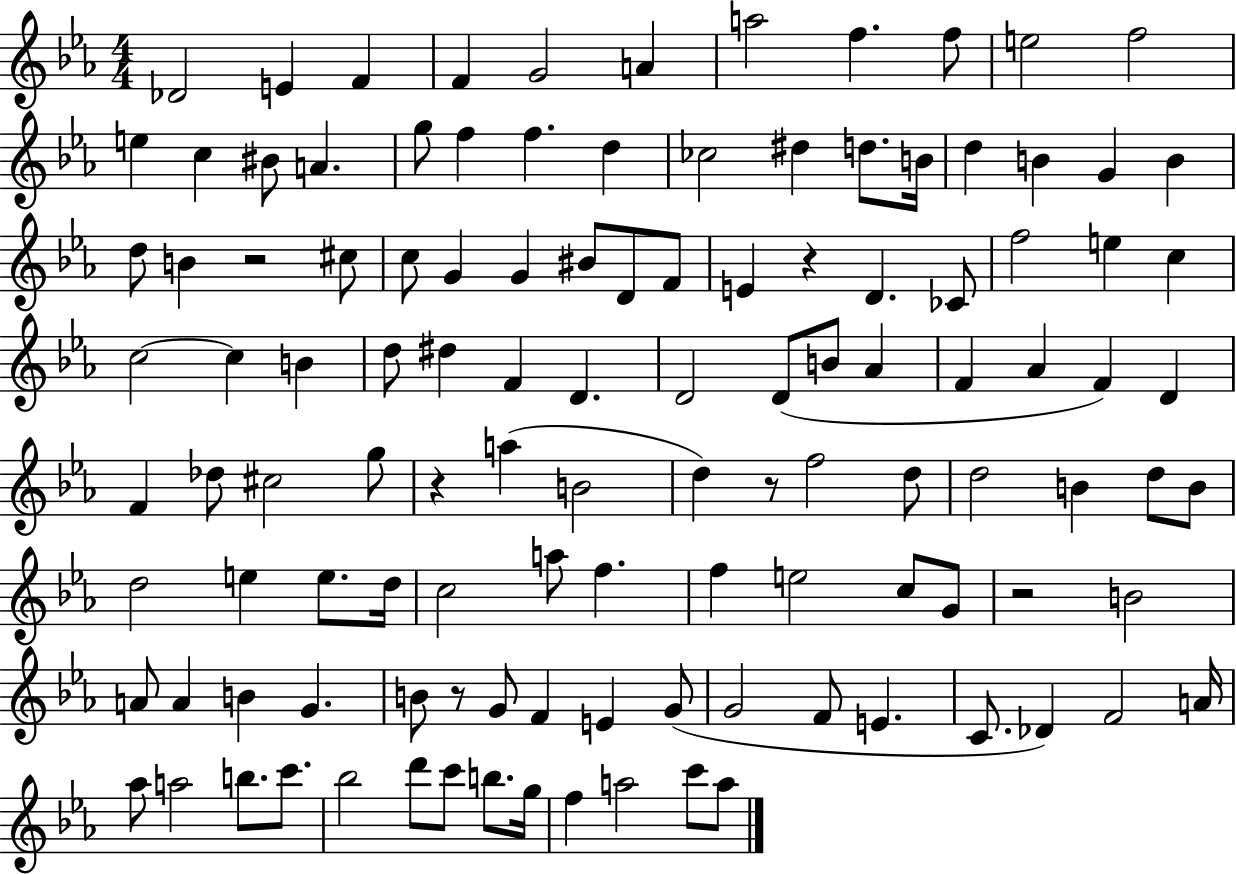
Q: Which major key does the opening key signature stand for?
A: Eb major